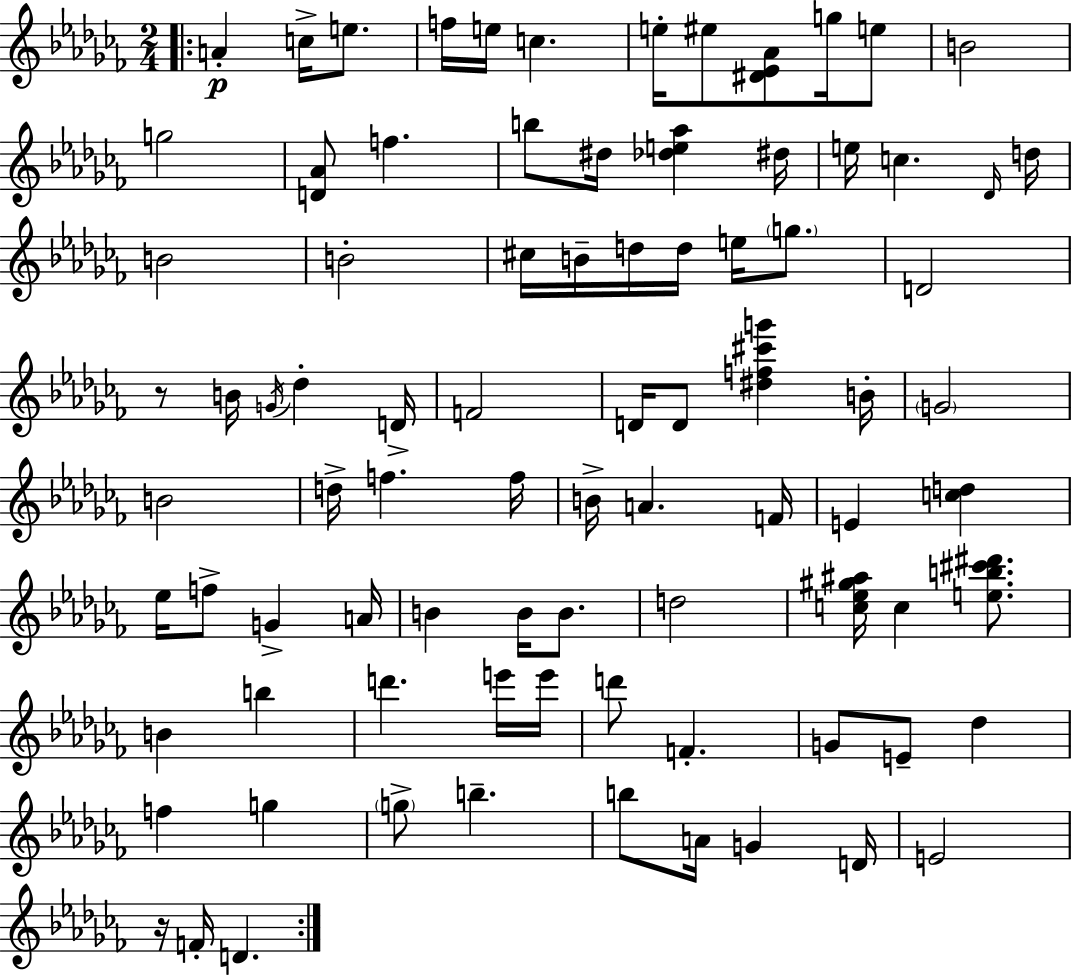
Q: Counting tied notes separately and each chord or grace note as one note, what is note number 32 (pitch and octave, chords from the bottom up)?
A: D4